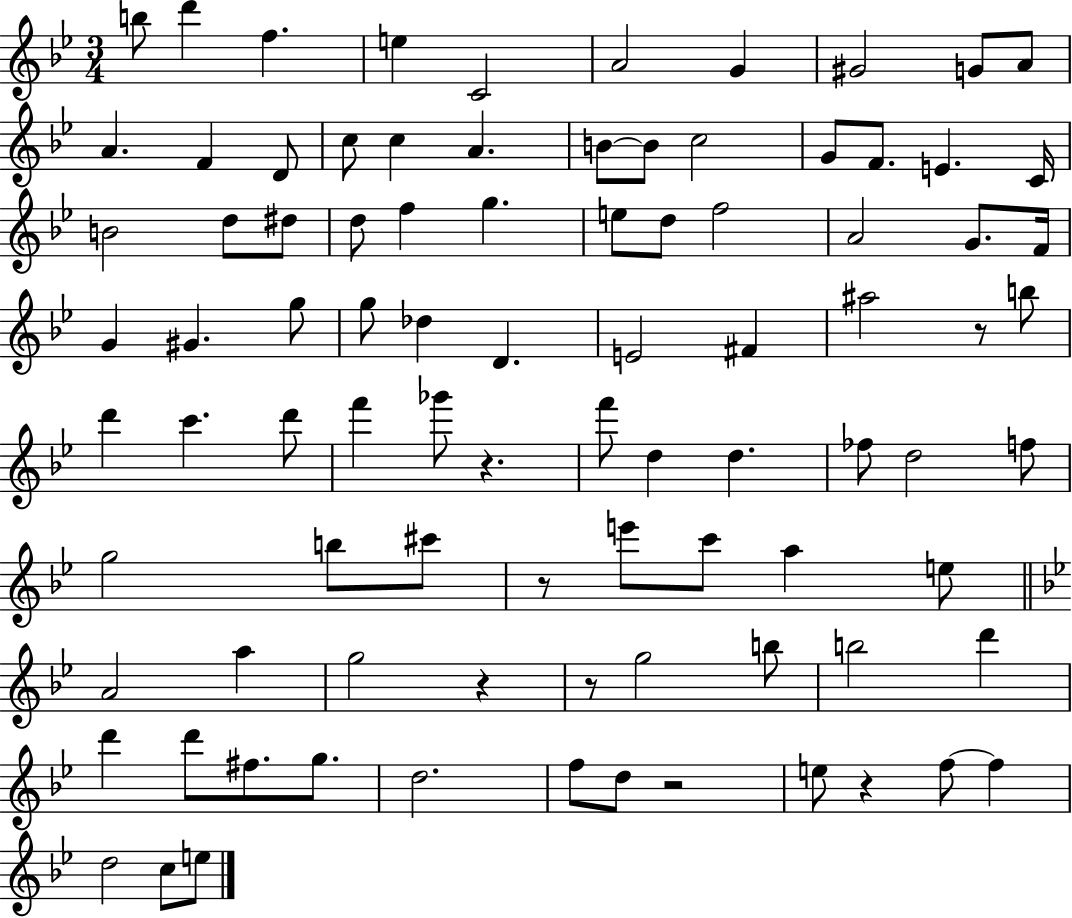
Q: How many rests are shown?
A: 7